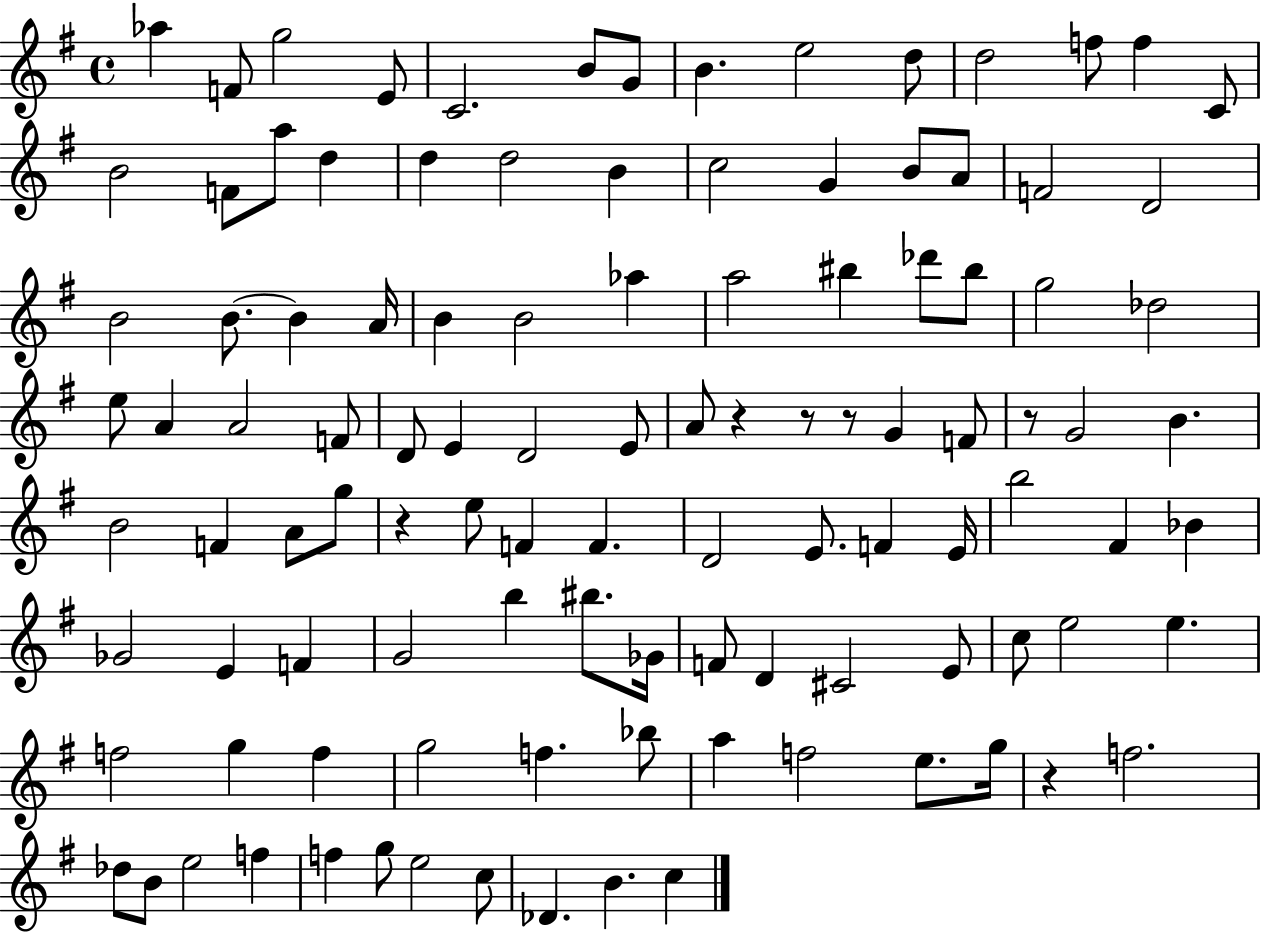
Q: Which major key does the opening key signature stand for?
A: G major